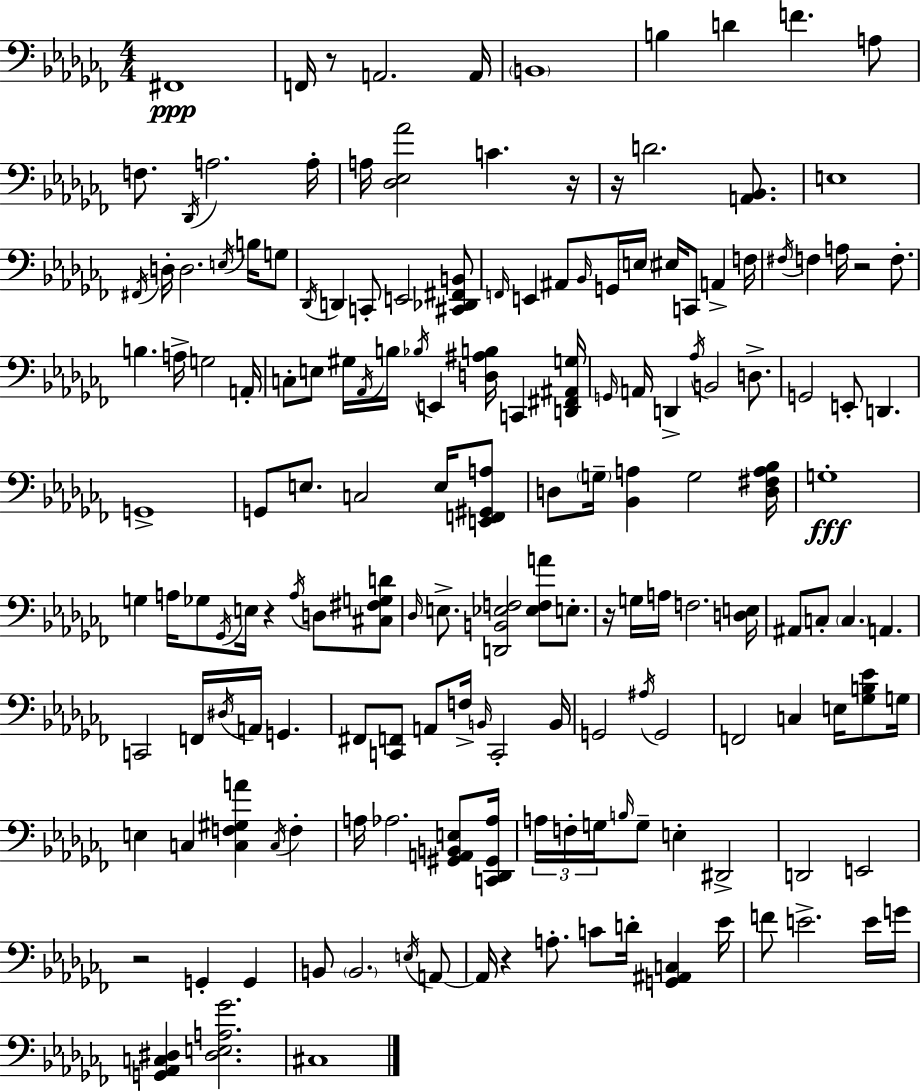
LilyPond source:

{
  \clef bass
  \numericTimeSignature
  \time 4/4
  \key aes \minor
  fis,1\ppp | f,16 r8 a,2. a,16 | \parenthesize b,1 | b4 d'4 f'4. a8 | \break f8. \acciaccatura { des,16 } a2. a16-. | a16 <des ees aes'>2 c'4. r16 | r16 d'2. <a, bes,>8. | e1 | \break \acciaccatura { fis,16 } d16-. d2. \acciaccatura { e16 } b16 g8 | \acciaccatura { des,16 } d,4 c,8-. e,2 <cis, des, fis, b,>8 | \grace { f,16 } e,4 ais,8 \grace { bes,16 } g,16 \parenthesize e16 eis16 c,8 a,4-> f16 | \acciaccatura { fis16 } f4 a16 r2 f8.-. | \break b4. a16-> g2 a,16-. | c8-. e8 gis16 \acciaccatura { aes,16 } b16 \acciaccatura { bes16 } e,4 <d ais b>16 c,4 <d, fis, ais, g>16 | \grace { g,16 } a,16 d,4-> \acciaccatura { aes16 } b,2 d8.-> | g,2 e,8-. d,4. | \break g,1-> | g,8 e8. c2 e16 <e, f, gis, a>8 | d8 \parenthesize g16-- <bes, a>4 g2 <d fis a bes>16 | g1-.\fff | \break g4 a16 ges8 \acciaccatura { ges,16 } e16 r4 \acciaccatura { a16 } d8 <cis fis g d'>8 | \grace { des16 } e8.-> <d, b, ees f>2 <ees f a'>8 e8.-. | r16 g16 a16 f2. <d e>16 | ais,8 c8-. \parenthesize c4. a,4. | \break c,2 f,16 \acciaccatura { dis16 } a,16 g,4. | fis,8 <c, f,>8 a,8 f16-> \grace { b,16 } c,2-. b,16 | g,2 \acciaccatura { ais16 } g,2 | f,2 c4 e16 <ges b ees'>8 g16 | \break e4 c4 <c f gis a'>4 \acciaccatura { c16 } f4-. | a16 aes2. <gis, a, b, e>8 <c, des, gis, aes>16 | \tuplet 3/2 { a16 f16-. g16 } \grace { b16 } g8-- e4-. dis,2-> | d,2 e,2 | \break r2 g,4-. g,4 | b,8 \parenthesize b,2. \acciaccatura { e16 } a,8~ | a,16 r4 a8.-. c'8 d'16-. <g, ais, c>4 ees'16 | f'8 e'2.-> e'16 g'16 | \break <g, aes, c dis>4 <dis e a ges'>2. | cis1 | \bar "|."
}